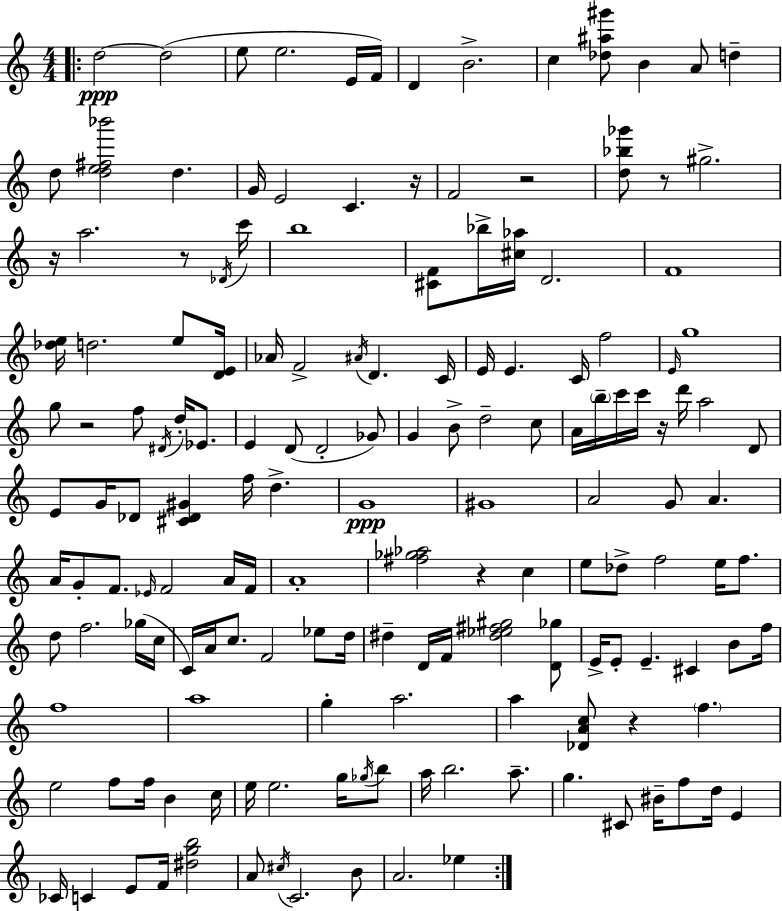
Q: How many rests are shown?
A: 9